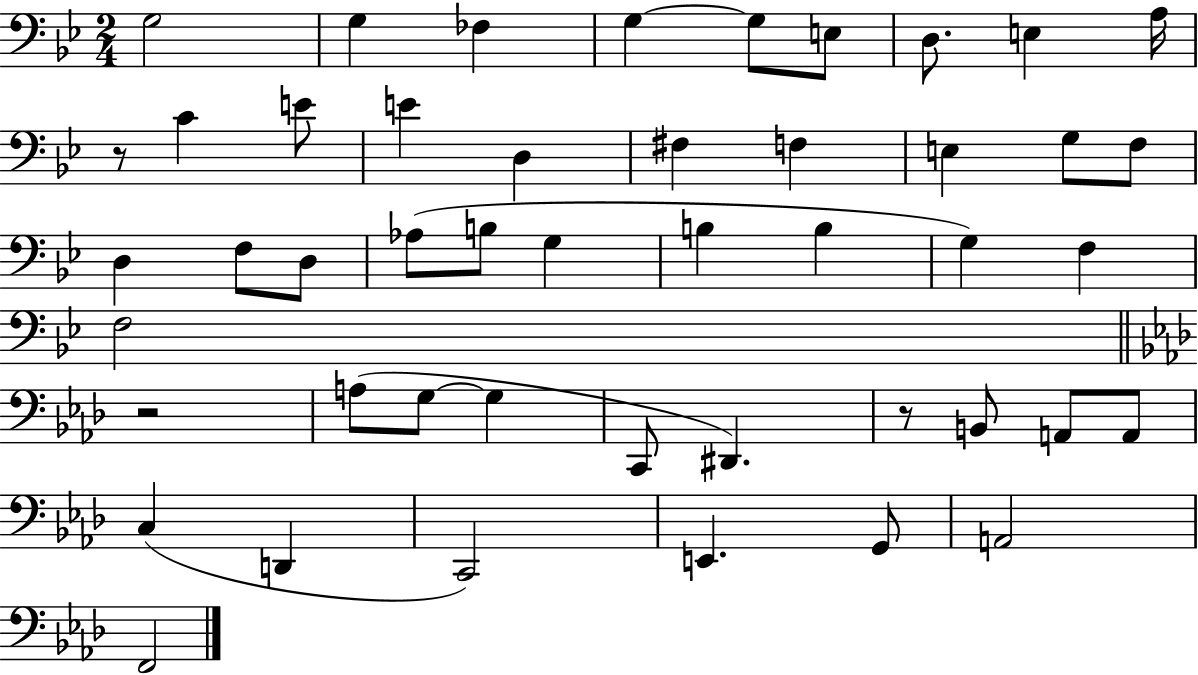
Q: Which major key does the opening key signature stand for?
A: Bb major